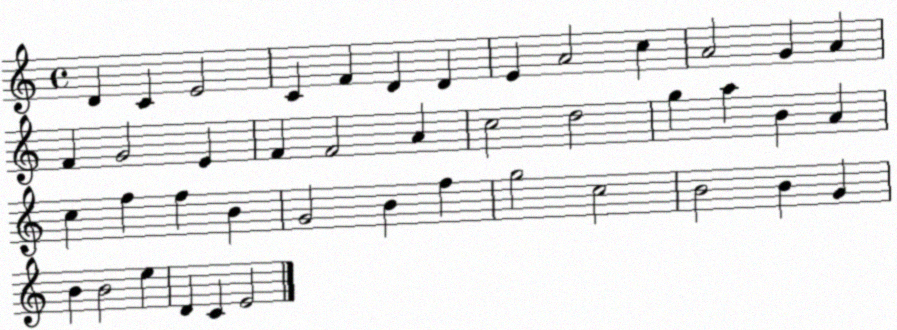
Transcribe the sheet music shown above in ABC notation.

X:1
T:
M:C
L:1/8
K:C
D2 C2 E4 | C2 F2 D2 D2 | E2 A4 c2 | A4 G2 A2 |
F2 G4 E2 | F2 F4 A2 | c4 d4 | g2 a2 B2 A2 |
c2 f2 f2 B2 | G4 B2 f2 | g4 c4 | B4 B2 G2 |
B2 B4 e2 | D2 C2 E4 |]